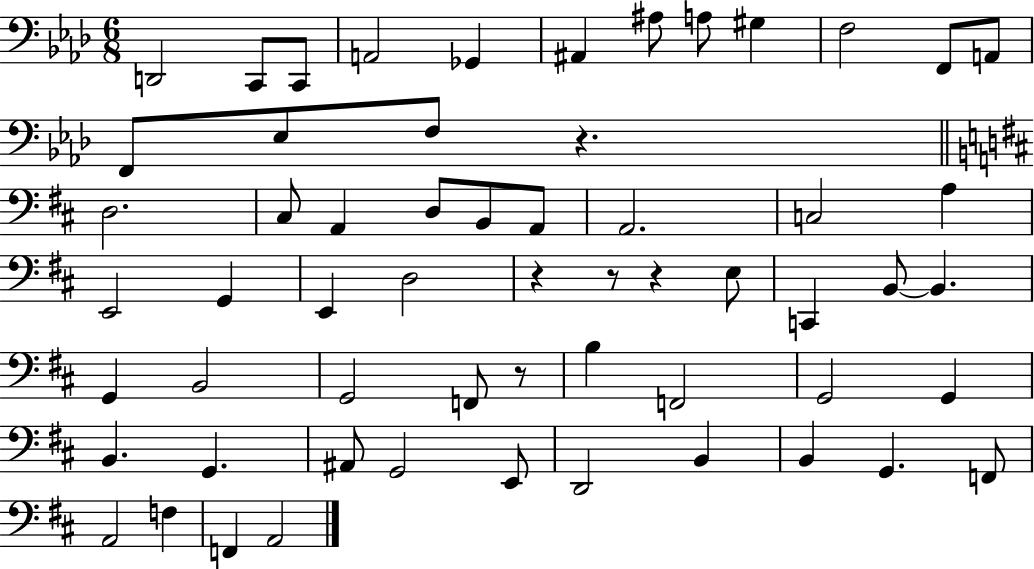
X:1
T:
M:6/8
L:1/8
K:Ab clef=bass
=D,,4 C,, C,, | =A,,4 _G,,2 | ^A,,2 ^A, =A, ^G,2 | F,4 F,, =A,, |
F,, E, F, z3 ||
K:Bm clef=bass
D,6 | C, A,,2 D, B,, A,, | A,,6 | =C,4 A,2 |
E,,4 G,,2 | E,,2 D,4 | z2 z z2 E, | =C,,2 B,,- B,,3 |
G,,2 B,,4 | G,,4 =F,, z | B,2 =F,,4 | G,,4 G,,2 |
B,,3 G,,3 | ^A,, G,,4 E,, | D,,4 B,,2 | B,,2 G,,3 =F,, |
A,,4 =F,2 | =F,,2 A,,4 |]